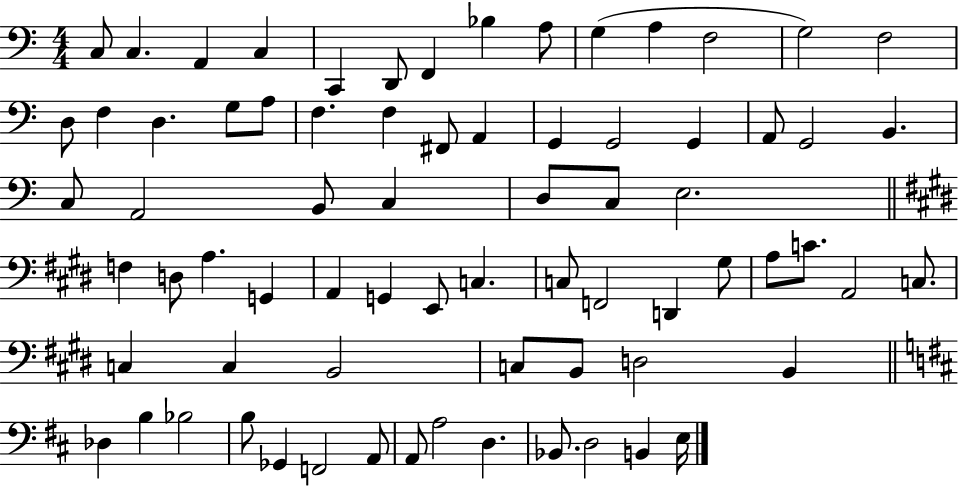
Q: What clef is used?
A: bass